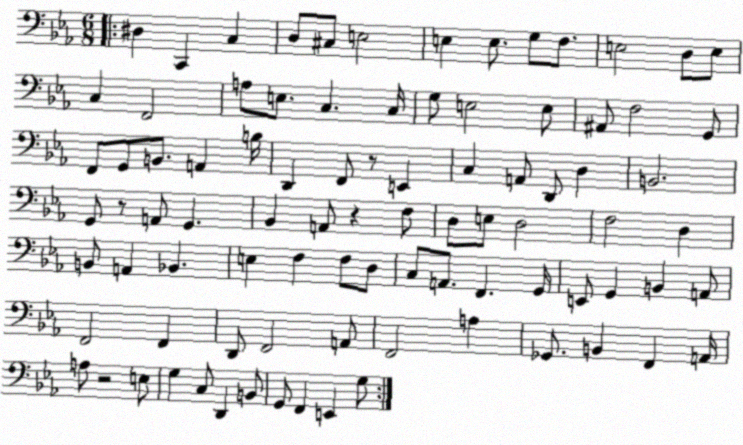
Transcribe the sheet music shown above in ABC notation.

X:1
T:
M:6/8
L:1/8
K:Eb clef=bass
|: ^D,2 C,,2 C,2 | D, ^C, =E,4 | =E,2 =E,3/2 G, F,3/2 | =E,4 D, =E, |
C,2 F,,4 | =A, =E,3/2 C,3 C,/2 | G, =E,4 =E, | ^A,, F,4 G,, |
F,, G,, =B,,3/2 =A,,2 =B,/2 | D,,2 F,, z =E,,2 | C,2 =A,, D,, D,2 | =B,,6 |
G,, z =A,, G,,3 | B,,2 =A,, z2 F, | D, =E, D,4 | F,4 D,2 |
=B,, =A,,2 _B,,3 | =E,2 F,2 F, D, | C, =A,,3/2 F,,3 G,,/2 | =E,, G,,2 =B,,2 =A,, |
F,,4 F,,2 | D,, F,,4 =A,, | F,,4 =A,2 | _G,,3/2 =B,,2 F,,2 =A,,/2 |
=A, z4 =E, | G,2 C, D,,2 =B,, | G,, F,,2 =E,,2 G, :|